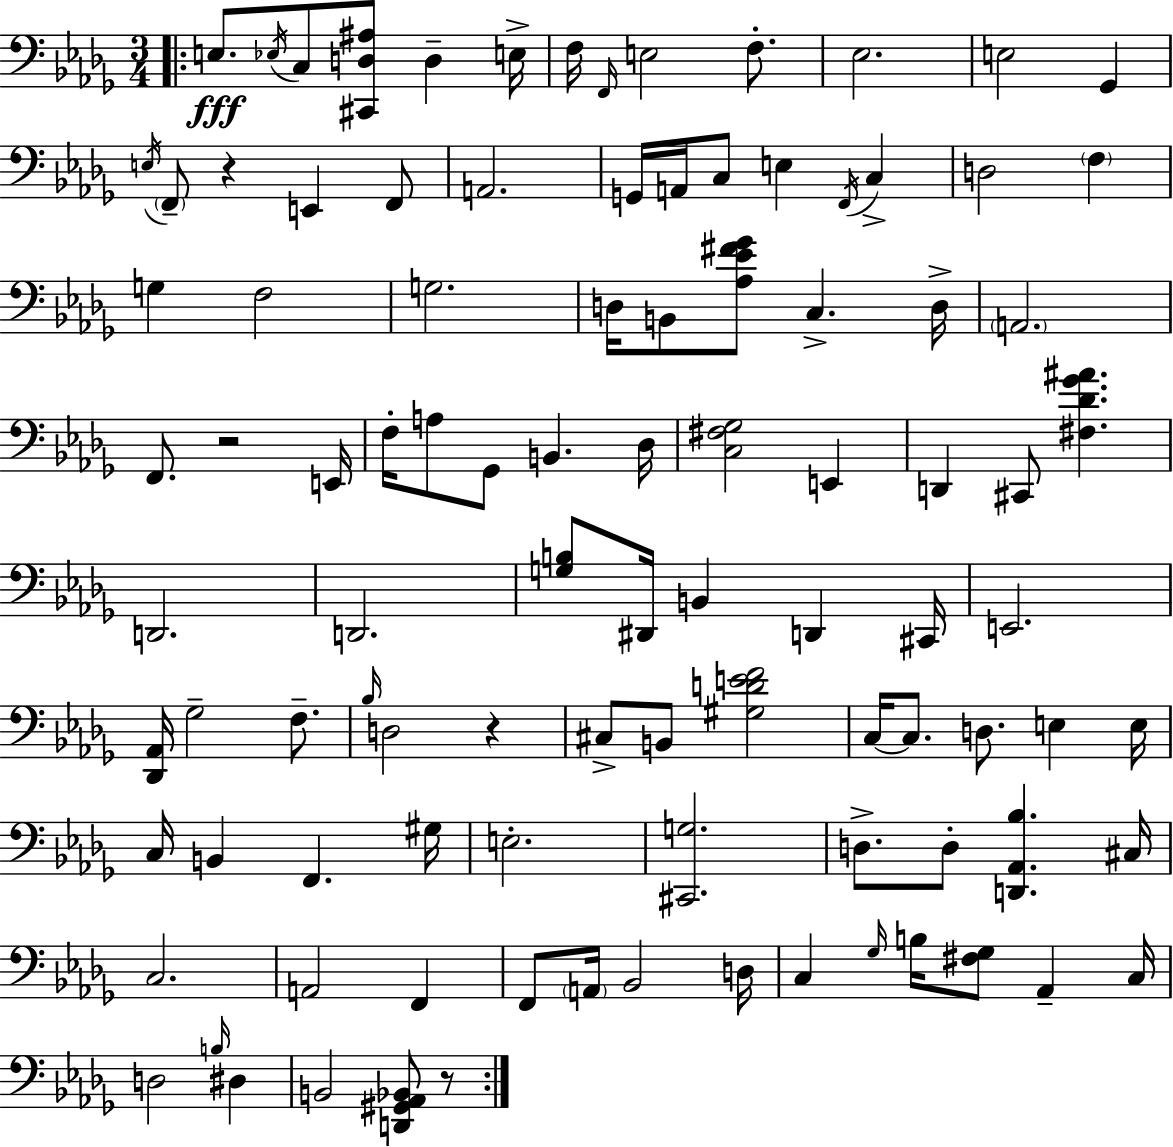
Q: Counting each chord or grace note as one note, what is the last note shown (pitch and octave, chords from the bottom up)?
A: [D2,G#2,Ab2,Bb2]